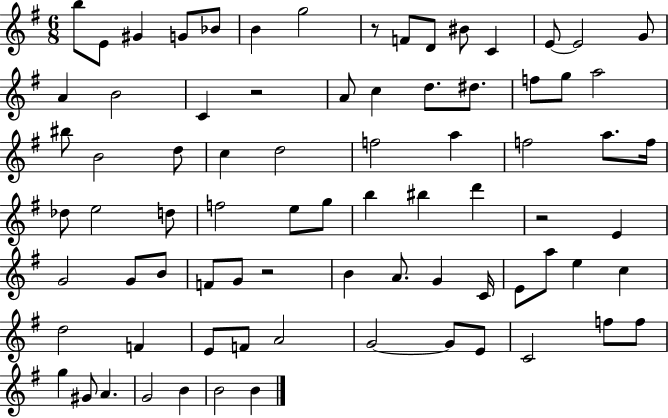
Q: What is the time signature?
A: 6/8